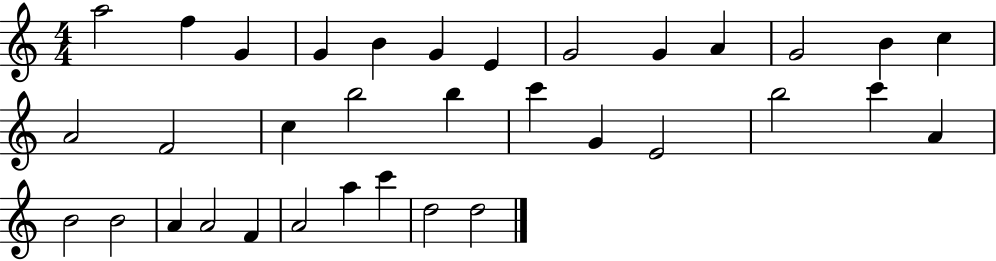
{
  \clef treble
  \numericTimeSignature
  \time 4/4
  \key c \major
  a''2 f''4 g'4 | g'4 b'4 g'4 e'4 | g'2 g'4 a'4 | g'2 b'4 c''4 | \break a'2 f'2 | c''4 b''2 b''4 | c'''4 g'4 e'2 | b''2 c'''4 a'4 | \break b'2 b'2 | a'4 a'2 f'4 | a'2 a''4 c'''4 | d''2 d''2 | \break \bar "|."
}